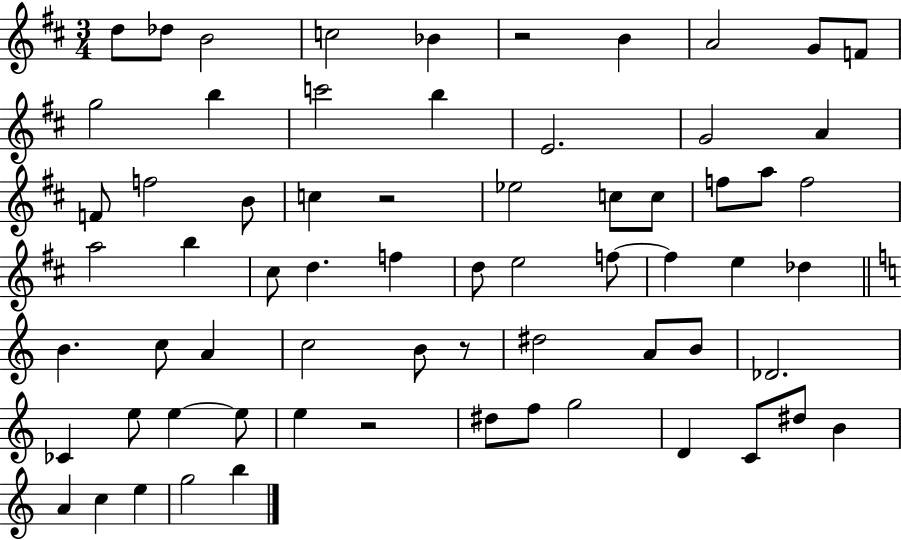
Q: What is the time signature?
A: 3/4